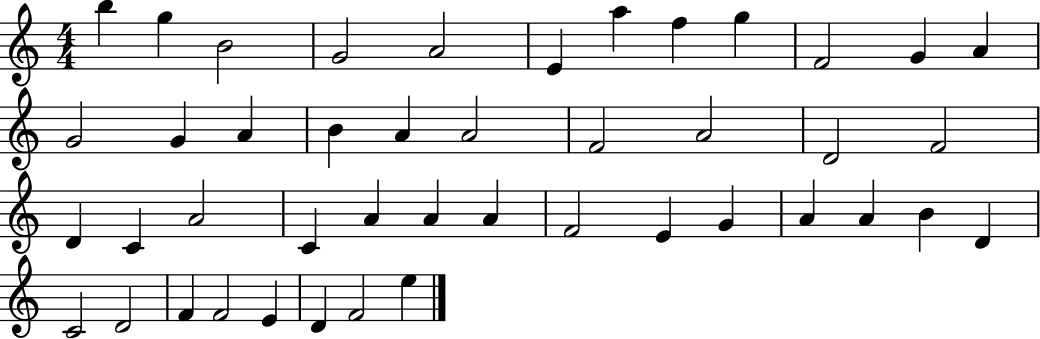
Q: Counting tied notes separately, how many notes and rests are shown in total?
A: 44